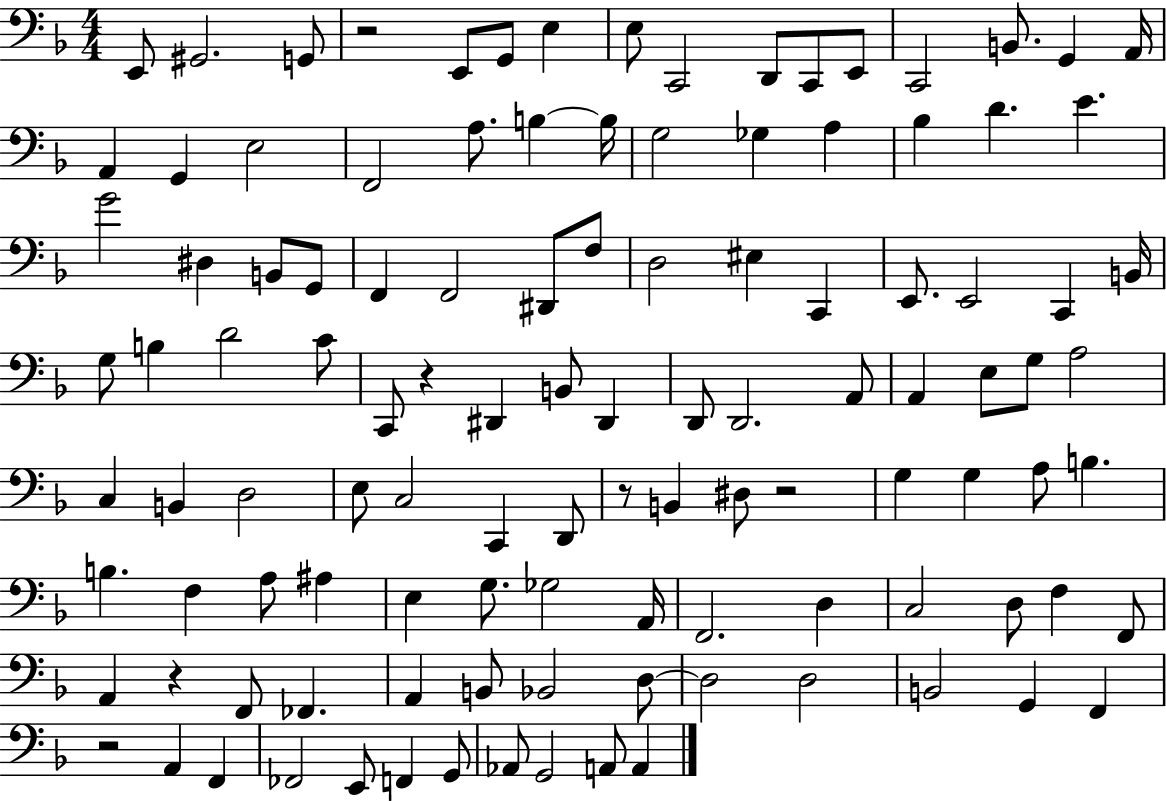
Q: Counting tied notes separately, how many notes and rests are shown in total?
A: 113